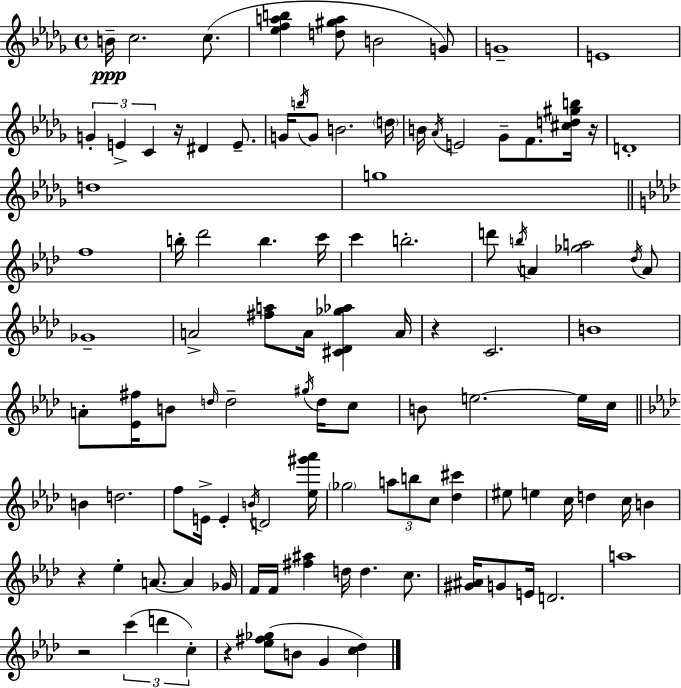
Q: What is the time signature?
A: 4/4